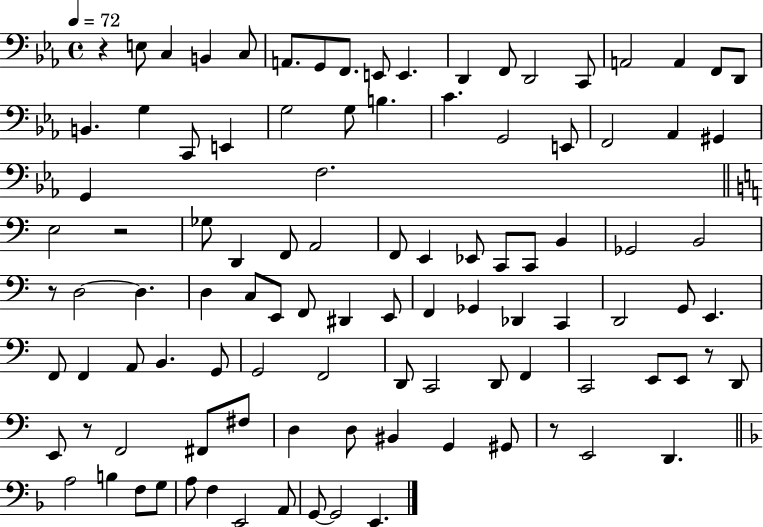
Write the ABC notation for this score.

X:1
T:
M:C
L:1/8
Q:1/4=72
K:Eb clef=bass
z2 =E, C,2 =B,,2 C, | =A,,3/2 G,, F,,3/2 =E,, =E,,3 | D,,2 F,, D,,4 C,, | =A,,4 =A,,2 F,, D,, |
=B,,3 G,2 C,, =E,,2 | G,4 G, =B,3 | C3 G,,4 =E,, | F,,4 A,,2 ^G,,2 |
G,,2 F,6 ||
K:C clef=bass
E,4 z4 | _G, D,,2 F,, A,,4 | F,, E,,2 _E,, C,, C,, B,,2 | _G,,4 B,,4 |
z D,4- D,3 | D,2 C, E,, F,, ^D,,2 E,, | F,,2 _G,,2 _D,,2 C,,2 | D,,4 G,, E,,3 |
F,, F,,2 A,, B,,3 G,, | G,,4 F,,4 | D,, C,,4 D,, F,,2 | C,,4 E,, E,, z D,, |
E,, z F,,4 ^F,, ^F, | D,2 D, ^B,,2 G,,2 ^G,, | z E,,4 D,,3 ||
K:F clef=bass
A,4 =B,2 F, G, | A, F,2 E,,4 A,, | G,,- G,,4 E,,3 |]